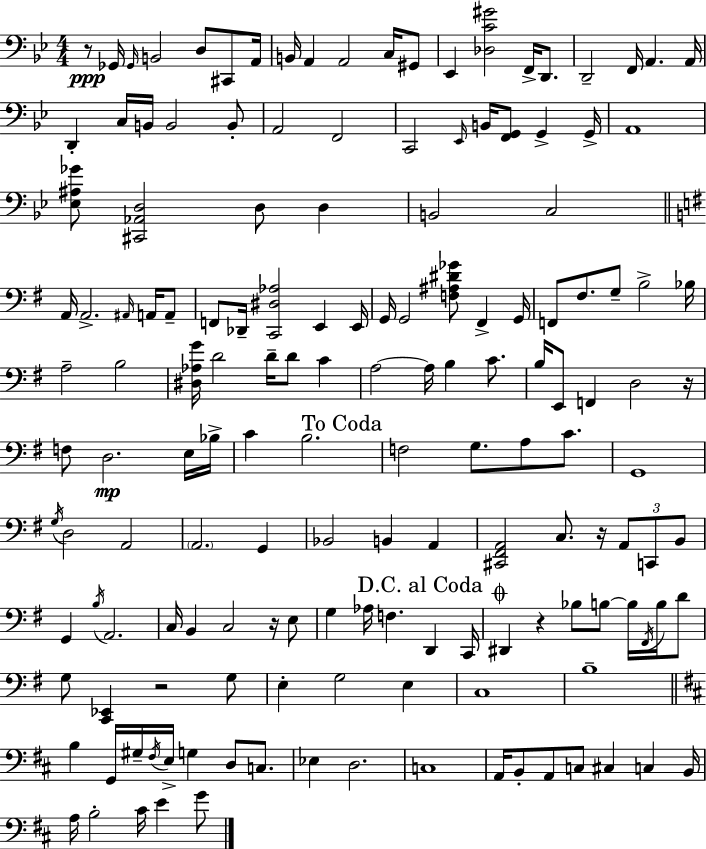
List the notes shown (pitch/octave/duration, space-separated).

R/e Gb2/s {Gb2/s} B2/h D3/e C#2/e A2/s B2/s A2/q A2/h C3/s G#2/e Eb2/q [Db3,C4,G#4]/h F2/s D2/e. D2/h F2/s A2/q. A2/s D2/q C3/s B2/s B2/h B2/e A2/h F2/h C2/h {Eb2/s} B2/s [F2,G2]/e G2/q G2/s A2/w [Eb3,A#3,Gb4]/e [C#2,Ab2,D3]/h D3/e D3/q B2/h C3/h A2/s A2/h. {A#2/s} A2/s A2/e F2/e Db2/s [C2,D#3,Ab3]/h E2/q E2/s G2/s G2/h [F3,A#3,D#4,Gb4]/e F#2/q G2/s F2/e F#3/e. G3/e B3/h Bb3/s A3/h B3/h [D#3,Ab3,G4]/s D4/h D4/s D4/e C4/q A3/h A3/s B3/q C4/e. B3/s E2/e F2/q D3/h R/s F3/e D3/h. E3/s Bb3/s C4/q B3/h. F3/h G3/e. A3/e C4/e. G2/w {G3/s} D3/h A2/h A2/h. G2/q Bb2/h B2/q A2/q [C#2,F#2,A2]/h C3/e. R/s 3(A2/e C2/e B2/e) G2/q {B3/s} A2/h. C3/s B2/q C3/h R/s E3/e G3/q Ab3/s F3/q. D2/q C2/s D#2/q R/q Bb3/e B3/e B3/s {F#2/s} B3/s D4/e G3/e [C2,Eb2]/q R/h G3/e E3/q G3/h E3/q C3/w B3/w B3/q G2/s G#3/s {F#3/s} E3/s G3/q D3/e C3/e. Eb3/q D3/h. C3/w A2/s B2/e A2/e C3/e C#3/q C3/q B2/s A3/s B3/h C#4/s E4/q G4/e